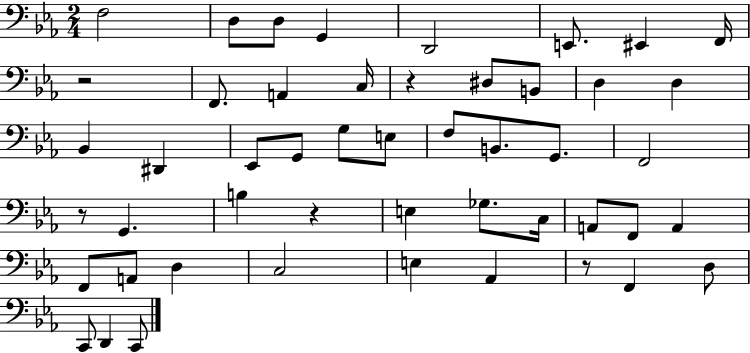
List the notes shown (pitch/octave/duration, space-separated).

F3/h D3/e D3/e G2/q D2/h E2/e. E#2/q F2/s R/h F2/e. A2/q C3/s R/q D#3/e B2/e D3/q D3/q Bb2/q D#2/q Eb2/e G2/e G3/e E3/e F3/e B2/e. G2/e. F2/h R/e G2/q. B3/q R/q E3/q Gb3/e. C3/s A2/e F2/e A2/q F2/e A2/e D3/q C3/h E3/q Ab2/q R/e F2/q D3/e C2/e D2/q C2/e